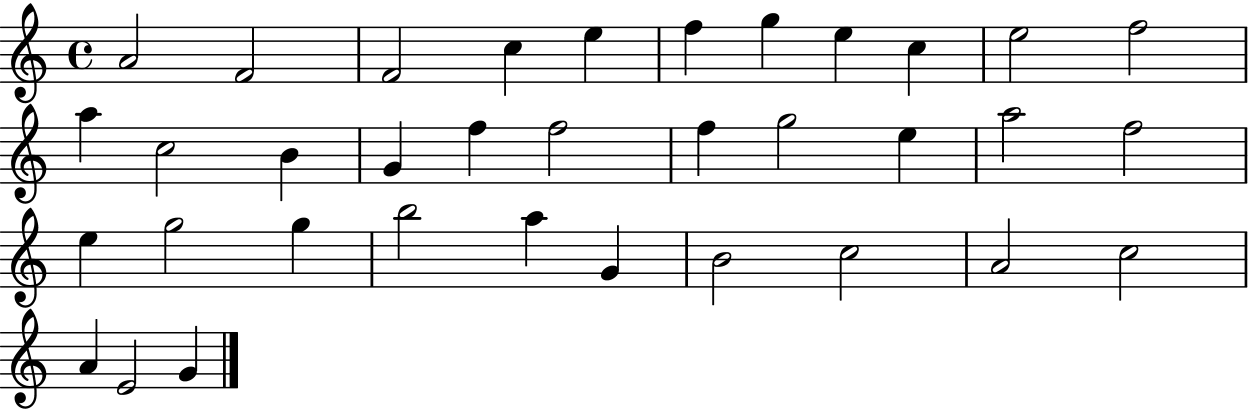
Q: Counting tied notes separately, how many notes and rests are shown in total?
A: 35